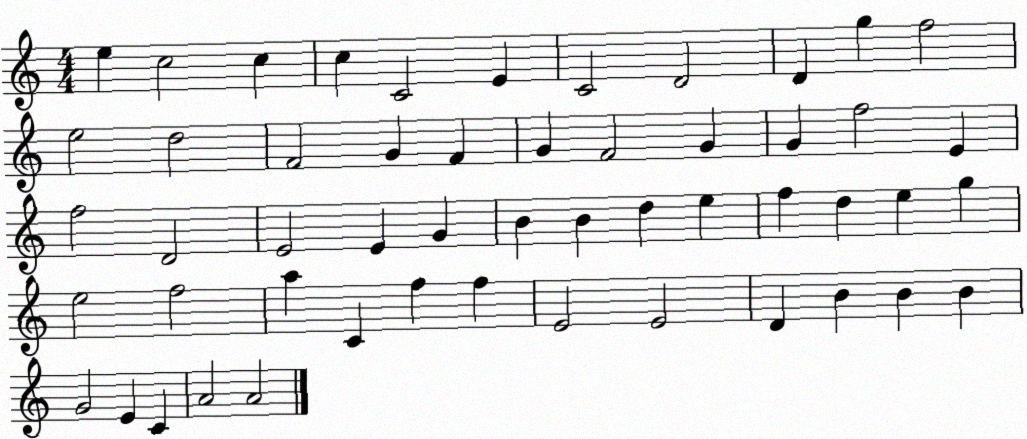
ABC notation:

X:1
T:
M:4/4
L:1/8
K:C
e2 c4 c2 | c2 C4 E2 | C4 D4 | D2 g2 f4 |
e4 d4 | F4 G2 F2 | G2 F4 G2 | G2 f4 E2 |
f4 D4 | E4 E2 G2 | B2 B2 d2 e2 | f2 d2 e2 g2 |
e4 f4 | a2 C2 f2 f2 | E4 E4 | D2 B2 B2 B2 |
G4 E2 C2 | A4 A4 |]